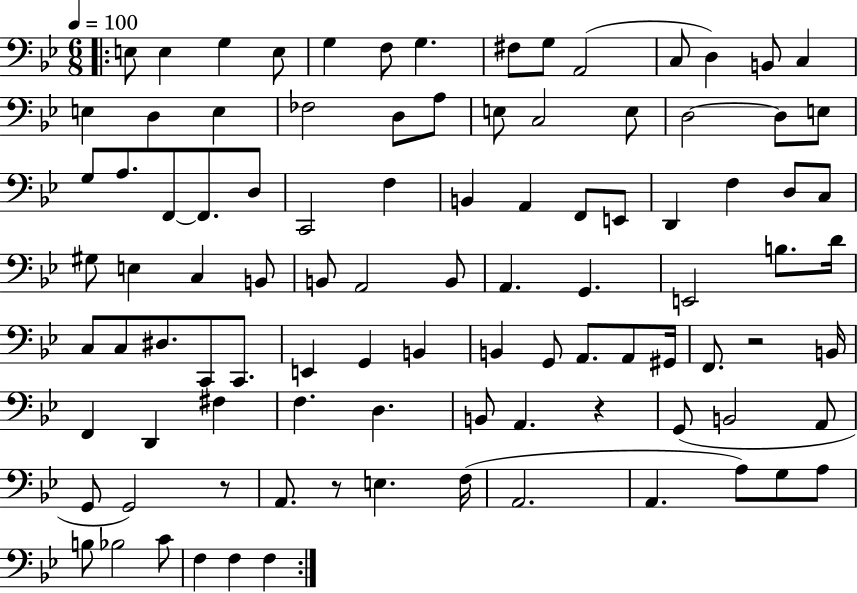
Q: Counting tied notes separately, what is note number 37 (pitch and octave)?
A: E2